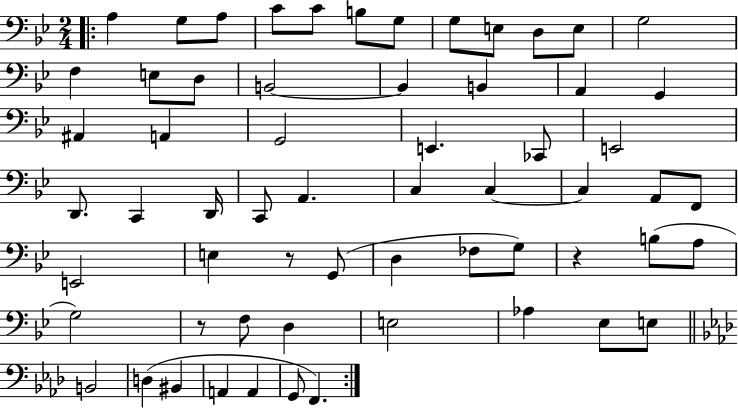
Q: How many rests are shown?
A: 3